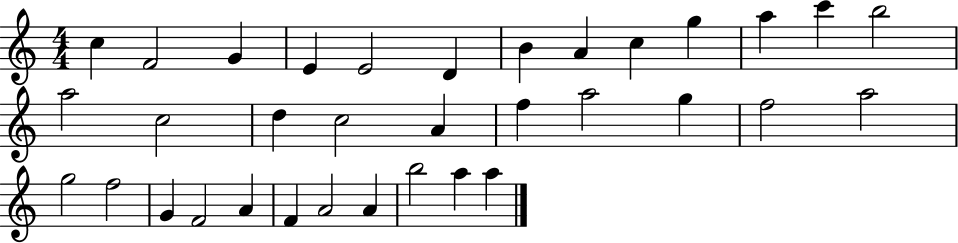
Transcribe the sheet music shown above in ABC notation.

X:1
T:
M:4/4
L:1/8
K:C
c2 F4 G2 | E2 E4 D2 | B2 A2 c2 g2 | a2 c'2 b4 |
a4 c4 | d2 c4 A2 | f2 a4 g2 | f4 a4 |
g4 f4 | G2 F4 A2 | F2 A4 A2 | b4 a2 a2 |]